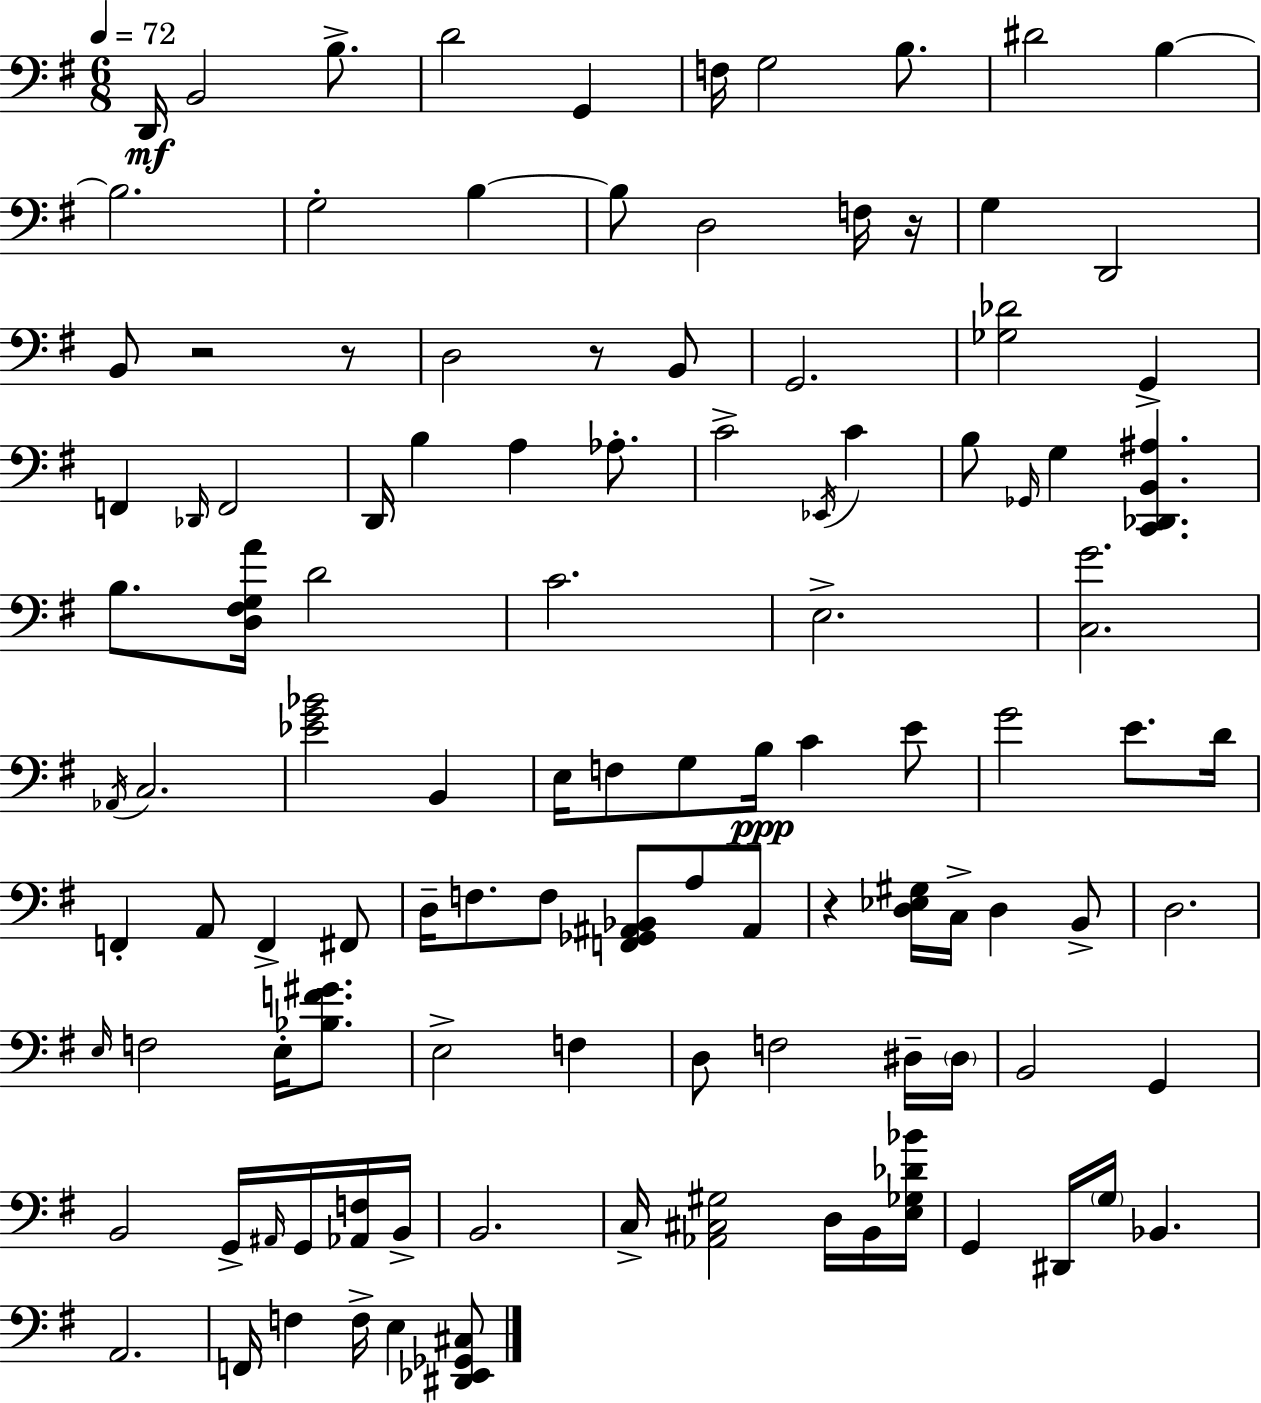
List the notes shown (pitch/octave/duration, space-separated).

D2/s B2/h B3/e. D4/h G2/q F3/s G3/h B3/e. D#4/h B3/q B3/h. G3/h B3/q B3/e D3/h F3/s R/s G3/q D2/h B2/e R/h R/e D3/h R/e B2/e G2/h. [Gb3,Db4]/h G2/q F2/q {Db2/s} F2/h D2/s B3/q A3/q Ab3/e. C4/h {Eb2/s} C4/q B3/e {Gb2/s} G3/q [C2,Db2,B2,A#3]/q. B3/e. [D3,F#3,G3,A4]/s D4/h C4/h. E3/h. [C3,G4]/h. {Ab2/s} C3/h. [Eb4,G4,Bb4]/h B2/q E3/s F3/e G3/e B3/s C4/q E4/e G4/h E4/e. D4/s F2/q A2/e F2/q F#2/e D3/s F3/e. F3/e [F2,Gb2,A#2,Bb2]/e A3/e A#2/e R/q [D3,Eb3,G#3]/s C3/s D3/q B2/e D3/h. {E3/s} F3/h E3/s [Bb3,F4,G#4]/e. E3/h F3/q D3/e F3/h D#3/s D#3/s B2/h G2/q B2/h G2/s {A#2/s} G2/s [Ab2,F3]/s B2/s B2/h. C3/s [Ab2,C#3,G#3]/h D3/s B2/s [E3,Gb3,Db4,Bb4]/s G2/q D#2/s G3/s Bb2/q. A2/h. F2/s F3/q F3/s E3/q [D#2,Eb2,Gb2,C#3]/e